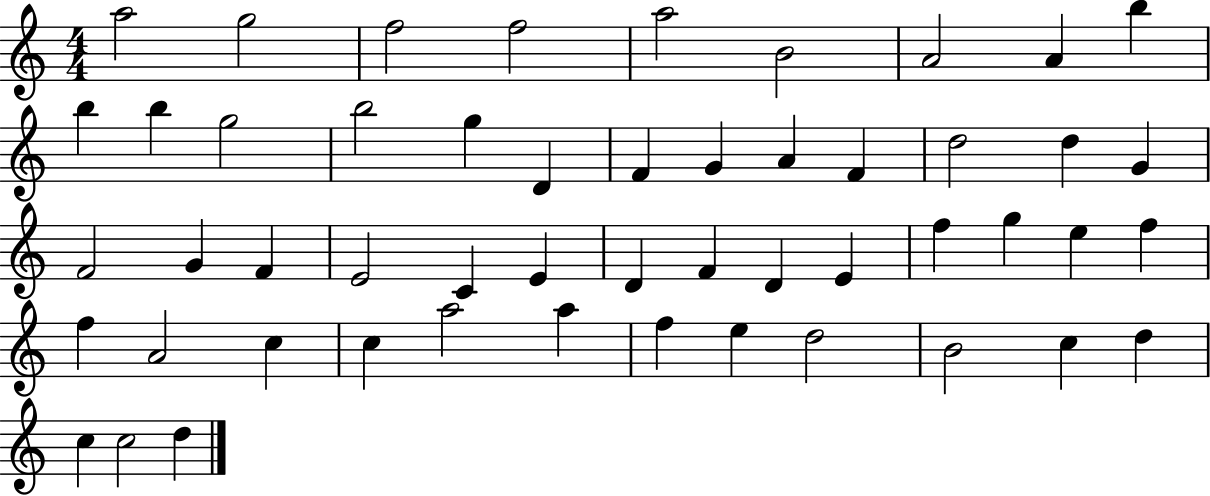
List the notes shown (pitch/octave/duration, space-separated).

A5/h G5/h F5/h F5/h A5/h B4/h A4/h A4/q B5/q B5/q B5/q G5/h B5/h G5/q D4/q F4/q G4/q A4/q F4/q D5/h D5/q G4/q F4/h G4/q F4/q E4/h C4/q E4/q D4/q F4/q D4/q E4/q F5/q G5/q E5/q F5/q F5/q A4/h C5/q C5/q A5/h A5/q F5/q E5/q D5/h B4/h C5/q D5/q C5/q C5/h D5/q